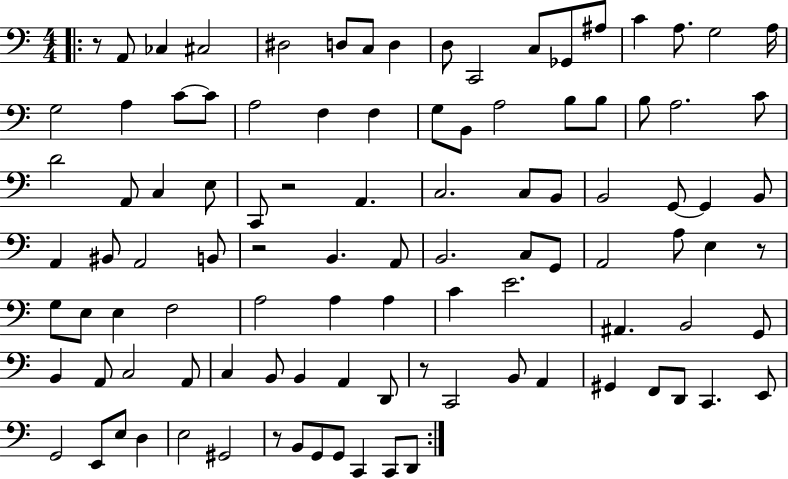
{
  \clef bass
  \numericTimeSignature
  \time 4/4
  \key c \major
  \repeat volta 2 { \bar ".|:" r8 a,8 ces4 cis2 | dis2 d8 c8 d4 | d8 c,2 c8 ges,8 ais8 | c'4 a8. g2 a16 | \break g2 a4 c'8~ c'8 | a2 f4 f4 | g8 b,8 a2 b8 b8 | b8 a2. c'8 | \break d'2 a,8 c4 e8 | c,8 r2 a,4. | c2. c8 b,8 | b,2 g,8~ g,4 b,8 | \break a,4 bis,8 a,2 b,8 | r2 b,4. a,8 | b,2. c8 g,8 | a,2 a8 e4 r8 | \break g8 e8 e4 f2 | a2 a4 a4 | c'4 e'2. | ais,4. b,2 g,8 | \break b,4 a,8 c2 a,8 | c4 b,8 b,4 a,4 d,8 | r8 c,2 b,8 a,4 | gis,4 f,8 d,8 c,4. e,8 | \break g,2 e,8 e8 d4 | e2 gis,2 | r8 b,8 g,8 g,8 c,4 c,8 d,8 | }
}